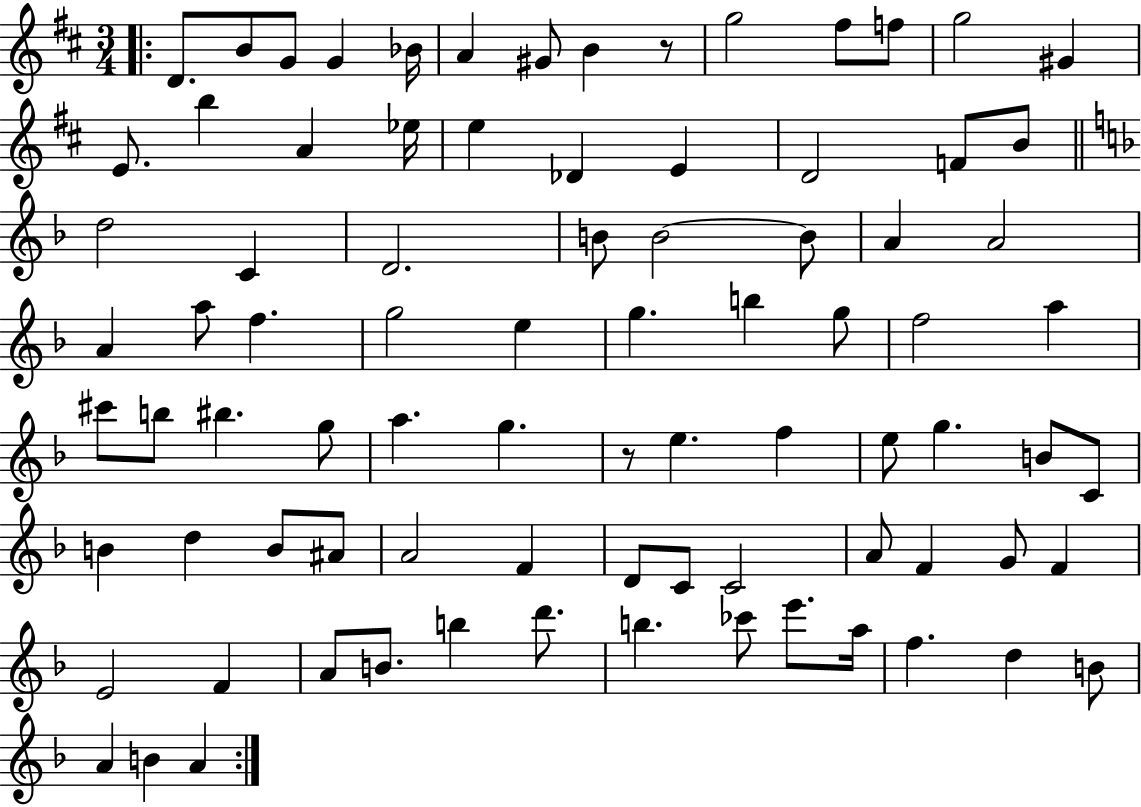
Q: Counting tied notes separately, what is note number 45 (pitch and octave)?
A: G5